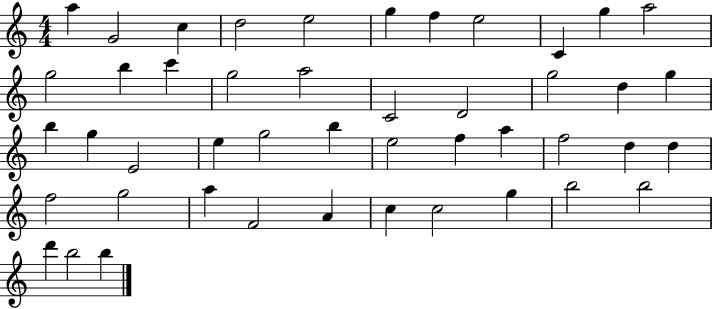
A5/q G4/h C5/q D5/h E5/h G5/q F5/q E5/h C4/q G5/q A5/h G5/h B5/q C6/q G5/h A5/h C4/h D4/h G5/h D5/q G5/q B5/q G5/q E4/h E5/q G5/h B5/q E5/h F5/q A5/q F5/h D5/q D5/q F5/h G5/h A5/q F4/h A4/q C5/q C5/h G5/q B5/h B5/h D6/q B5/h B5/q